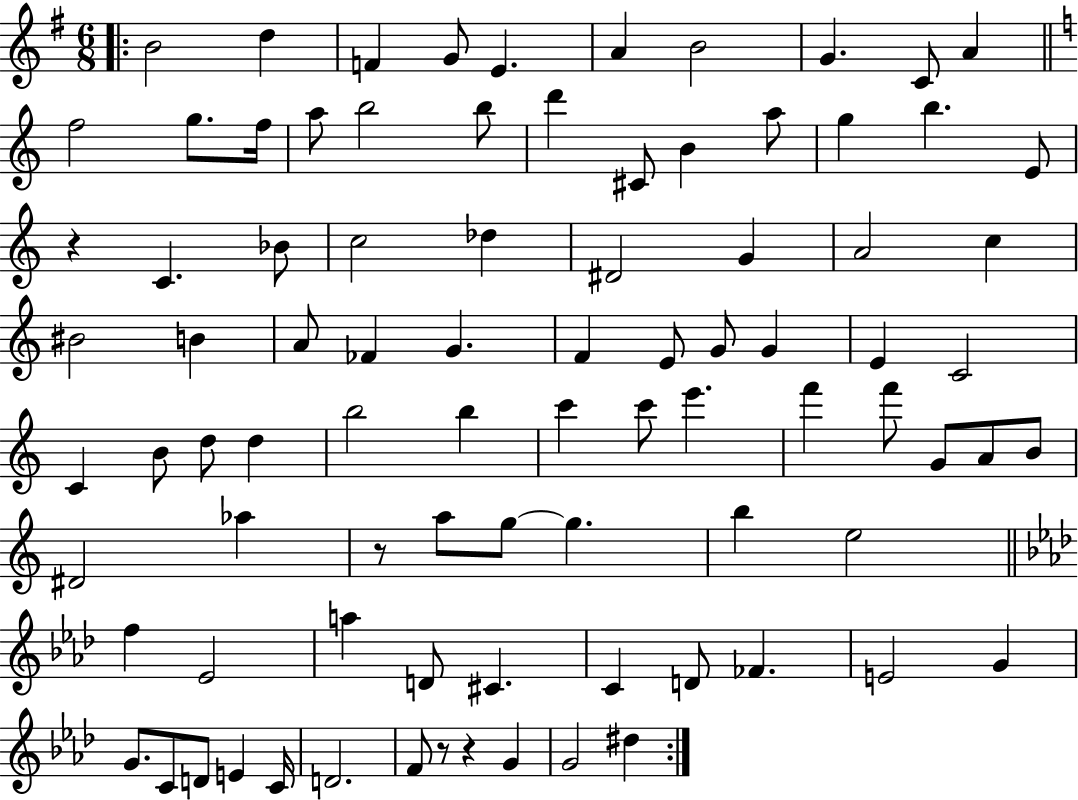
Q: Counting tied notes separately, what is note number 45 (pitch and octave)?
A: D5